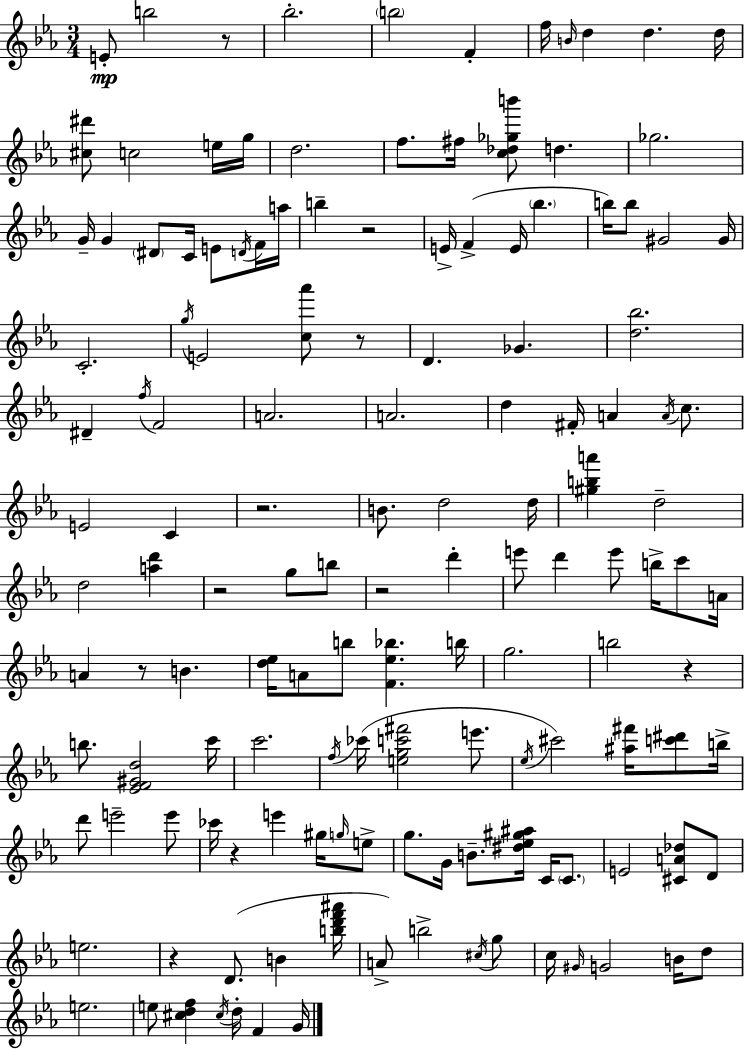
E4/e B5/h R/e Bb5/h. B5/h F4/q F5/s {B4/s} D5/q D5/q. D5/s [C#5,D#6]/e C5/h E5/s G5/s D5/h. F5/e. F#5/s [C5,Db5,Gb5,B6]/e D5/q. Gb5/h. G4/s G4/q D#4/e C4/s E4/e {D4/s} F4/s A5/s B5/q R/h E4/s F4/q E4/s Bb5/q. B5/s B5/e G#4/h G#4/s C4/h. {G5/s} E4/h [C5,Ab6]/e R/e D4/q. Gb4/q. [D5,Bb5]/h. D#4/q {F5/s} F4/h A4/h. A4/h. D5/q F#4/s A4/q {A4/s} C5/e. E4/h C4/q R/h. B4/e. D5/h D5/s [G#5,B5,A6]/q D5/h D5/h [A5,D6]/q R/h G5/e B5/e R/h D6/q E6/e D6/q E6/e B5/s C6/e A4/s A4/q R/e B4/q. [D5,Eb5]/s A4/e B5/e [F4,Eb5,Bb5]/q. B5/s G5/h. B5/h R/q B5/e. [Eb4,F4,G#4,D5]/h C6/s C6/h. {F5/s} Cb6/s [E5,G5,C6,F#6]/h E6/e. {Eb5/s} C#6/h [A#5,F#6]/s [C6,D#6]/e B5/s D6/e E6/h E6/e Cb6/s R/q E6/q G#5/s {G5/s} E5/e G5/e. G4/s B4/e. [D#5,Eb5,G#5,A#5]/s C4/s C4/e. E4/h [C#4,A4,Db5]/e D4/e E5/h. R/q D4/e. B4/q [B5,D6,F6,A#6]/s A4/e B5/h {C#5/s} G5/e C5/s {G#4/s} G4/h B4/s D5/e E5/h. E5/e [C#5,D5,F5]/q {C#5/s} D5/s F4/q G4/s